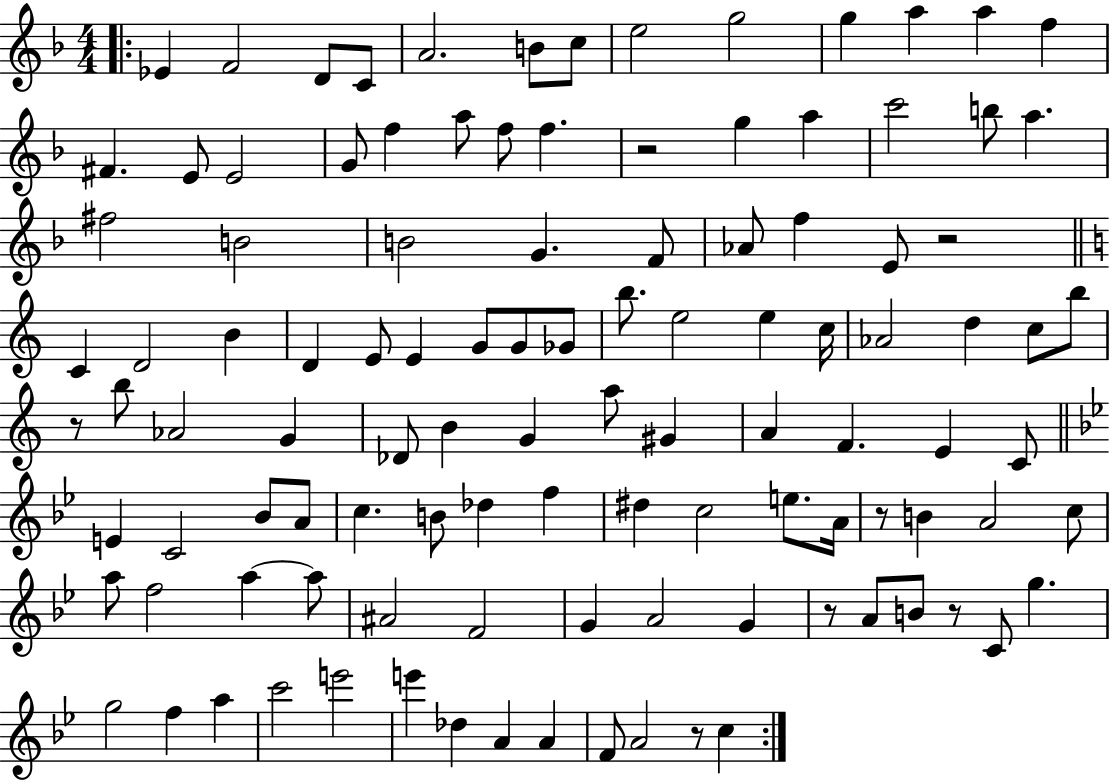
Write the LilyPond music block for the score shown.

{
  \clef treble
  \numericTimeSignature
  \time 4/4
  \key f \major
  \repeat volta 2 { \bar ".|:" ees'4 f'2 d'8 c'8 | a'2. b'8 c''8 | e''2 g''2 | g''4 a''4 a''4 f''4 | \break fis'4. e'8 e'2 | g'8 f''4 a''8 f''8 f''4. | r2 g''4 a''4 | c'''2 b''8 a''4. | \break fis''2 b'2 | b'2 g'4. f'8 | aes'8 f''4 e'8 r2 | \bar "||" \break \key a \minor c'4 d'2 b'4 | d'4 e'8 e'4 g'8 g'8 ges'8 | b''8. e''2 e''4 c''16 | aes'2 d''4 c''8 b''8 | \break r8 b''8 aes'2 g'4 | des'8 b'4 g'4 a''8 gis'4 | a'4 f'4. e'4 c'8 | \bar "||" \break \key bes \major e'4 c'2 bes'8 a'8 | c''4. b'8 des''4 f''4 | dis''4 c''2 e''8. a'16 | r8 b'4 a'2 c''8 | \break a''8 f''2 a''4~ a''8 | ais'2 f'2 | g'4 a'2 g'4 | r8 a'8 b'8 r8 c'8 g''4. | \break g''2 f''4 a''4 | c'''2 e'''2 | e'''4 des''4 a'4 a'4 | f'8 a'2 r8 c''4 | \break }
}